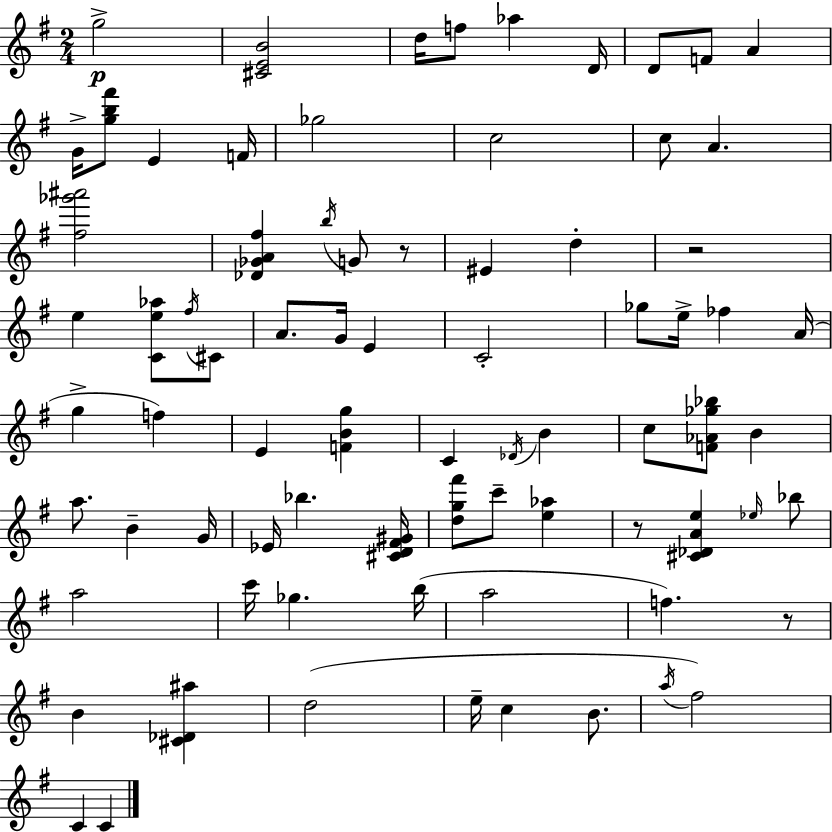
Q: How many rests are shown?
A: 4